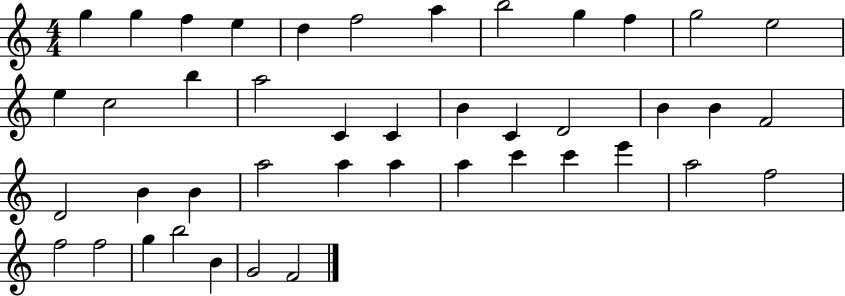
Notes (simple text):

G5/q G5/q F5/q E5/q D5/q F5/h A5/q B5/h G5/q F5/q G5/h E5/h E5/q C5/h B5/q A5/h C4/q C4/q B4/q C4/q D4/h B4/q B4/q F4/h D4/h B4/q B4/q A5/h A5/q A5/q A5/q C6/q C6/q E6/q A5/h F5/h F5/h F5/h G5/q B5/h B4/q G4/h F4/h